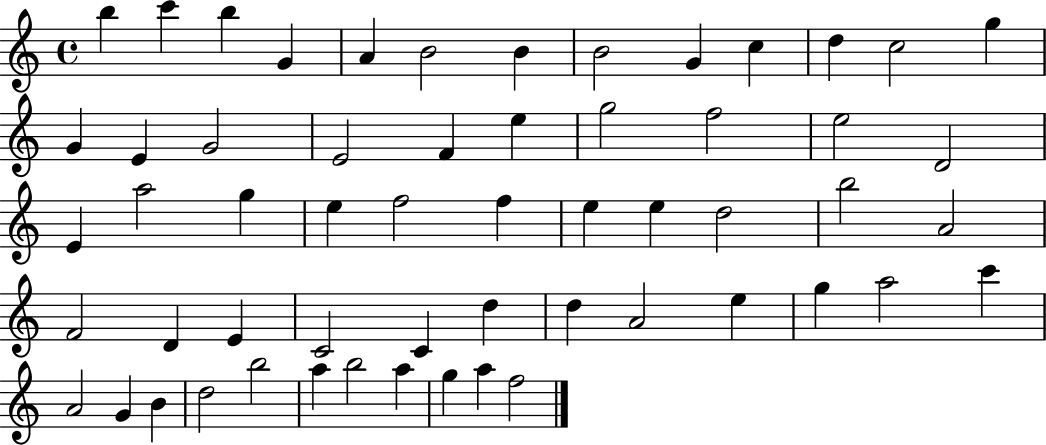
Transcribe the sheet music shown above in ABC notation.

X:1
T:
M:C
L:1/8
K:C
b2 c'2 b2 G2 | A2 B4 B2 | B4 G2 c2 | d2 c4 g2 |
G2 E2 G4 | E4 F2 e2 | g4 f4 | e4 D4 |
E2 a4 g2 | e2 f4 f2 | e2 e2 d4 | b4 A4 |
F4 D2 E2 | C4 C2 d2 | d2 A4 e2 | g2 a4 c'2 |
A4 G2 B2 | d4 b4 | a2 b4 a2 | g2 a2 f4 |]